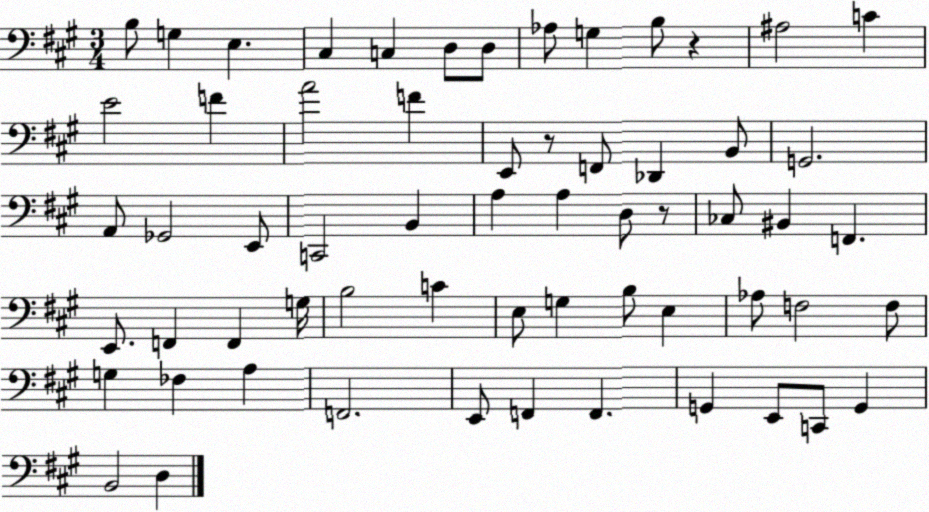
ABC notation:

X:1
T:
M:3/4
L:1/8
K:A clef=bass
B, =G,2 E,3 | C,2 =C,2 D, D, | _A, =G,2 B, z2 | ^A,4 =C2 |
E4 =F2 | A4 =F2 | E,, z =F,, _D,,2 B,, | =G,,6 |
A,, _G,,4 E,, | =C,,4 B,,2 | A,2 A,2 D, z | _C, ^B,,2 =F,,3 |
E,,3/2 =F,,2 =F,,2 =G,/2 | B,4 =C2 | E, =G,2 B, E,2 | _A, =F,4 =F, |
=G,2 _F,2 A,2 | =F,,6 | E,, =F,,2 =F,,3 | =G,,2 E,, =C,, =G,,2 |
B,,4 D,2 |]